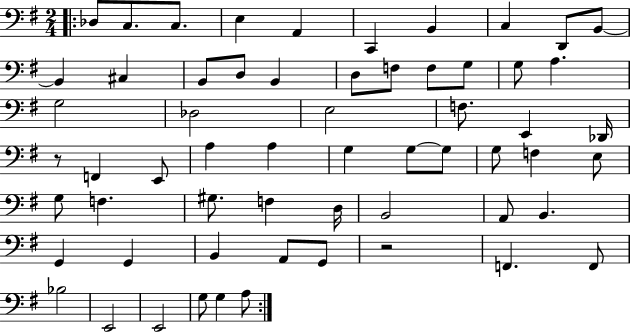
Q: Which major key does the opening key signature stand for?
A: G major